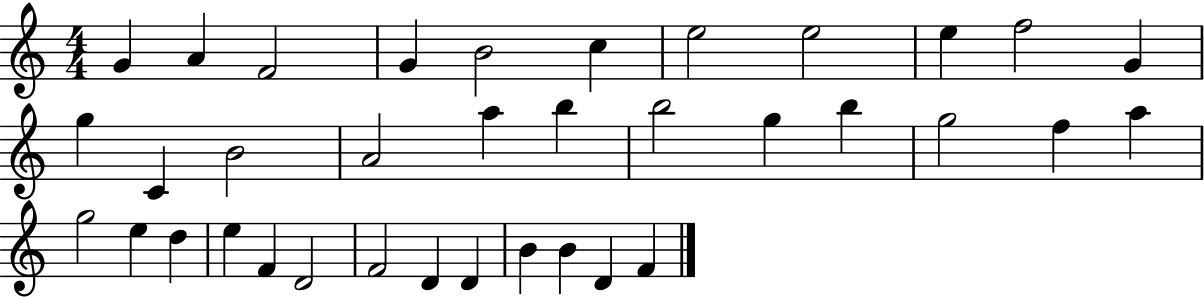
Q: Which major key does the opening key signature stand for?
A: C major